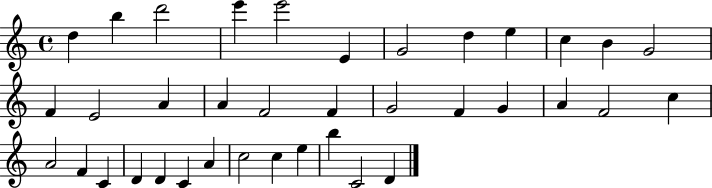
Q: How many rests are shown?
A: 0